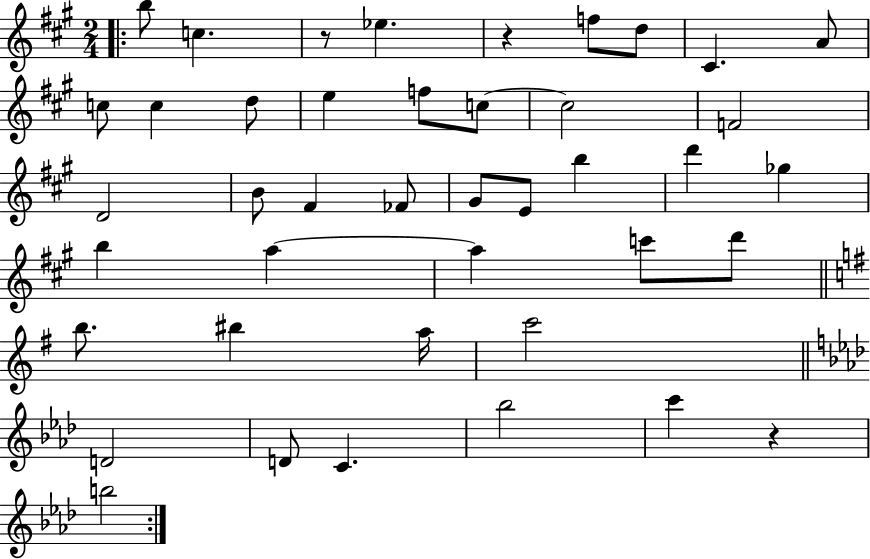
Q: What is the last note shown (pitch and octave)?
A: B5